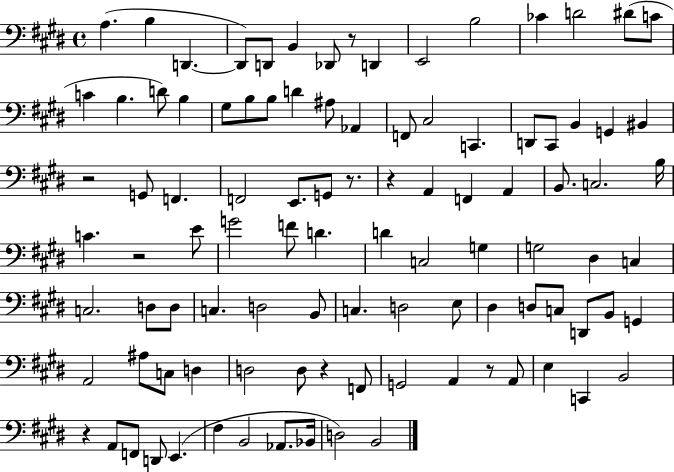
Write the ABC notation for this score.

X:1
T:
M:C
L:1/8
K:E clef=bass
(A,3 B,2 =D,,3- | =D,,) =D,, B,,2 _D,, z =D,,2 | E,,4 B,4 | _C2 =D4 (^D =C |
=C2 B,3 =D) B,2 | G, B, B, =D2 ^A, _A,,2 | =F,, C,4 =C,,3 | =D,, C,, B,,2 =G,,2 ^B,,2 |
z4 =G,, =F,,3 | =F,,4 E,,3/2 =G,, z3/2 | z2 A,,2 =F,,2 A,,2 | B,,3/2 =C,6 B,/2 |
=C3 z4 E | =G4 =F =D3 | =D2 =C,4 =G,2 | =G,4 D,2 =C,2 |
=C,6 =D, =D, | =C,3 =D,4 B,, | =C,3 =D,4 E, | D,2 =D, =C, =D,, B,, =G,,2 |
A,,4 ^A, =C, =D,2 | =D,4 =D, z2 =F,, | =G,,4 A,,2 z A,, | E,2 =C,,2 B,,4 |
z2 A,, =F,, =D,, (E,,3 | F,2 B,,4 _A,,3/2 _B,,/2 | =D,4) B,,4 |]